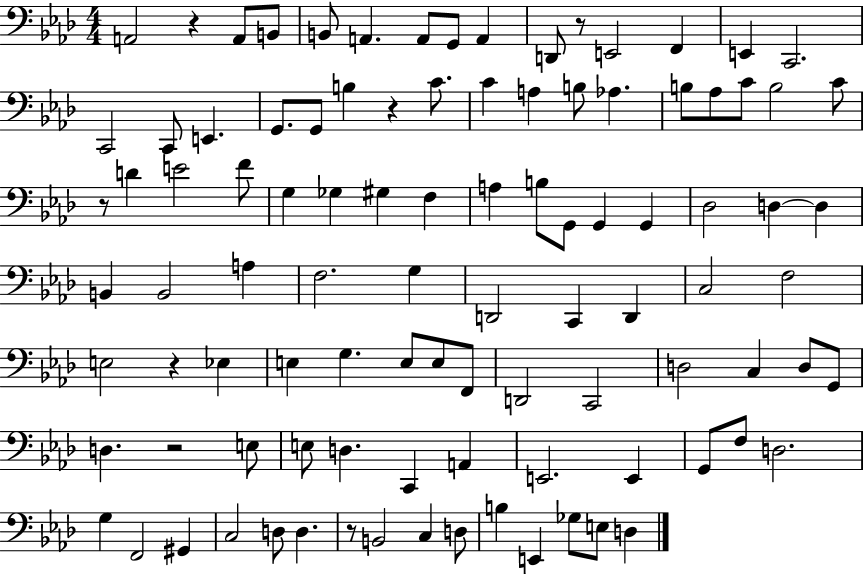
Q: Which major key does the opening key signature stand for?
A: Ab major